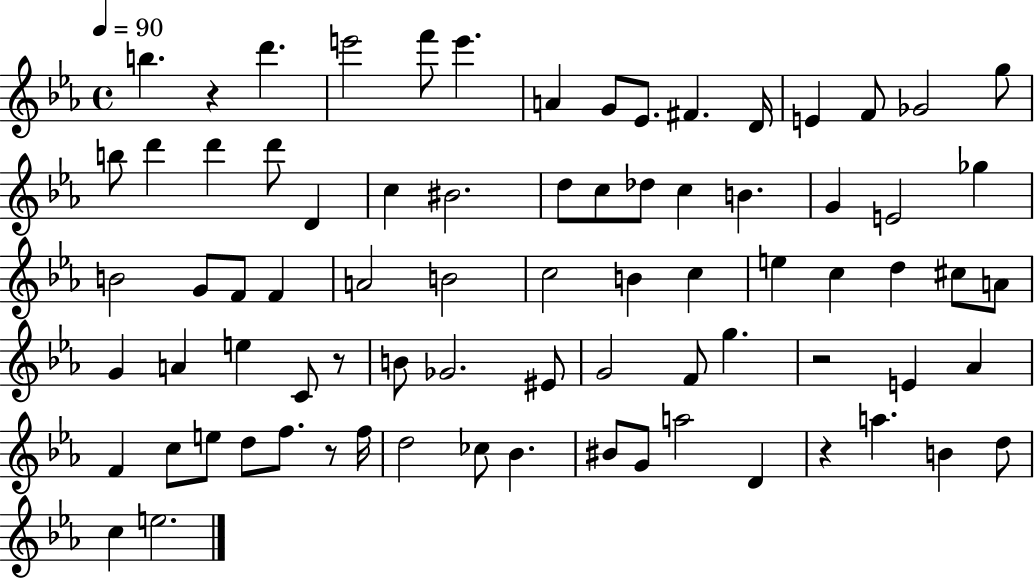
X:1
T:
M:C
L:1/8
Q:1/4=90
K:Eb
=b3 z2 d'3 | =e'4 f' =e'3 | =A2 G E3/2 ^F3 D/2 | =E2 F _G4 =g |
=b d'2 d'2 d' D2 | c2 ^B6 | d c _d c2 =B3 | G2 =E4 _g2 |
=B4 G F F2 | =A4 =B4 | c4 =B2 c2 | =e2 c2 d2 ^c =A |
G2 =A2 =e2 C z | =B _G6 ^E | G4 F g3 | z4 =E2 A2 |
F2 c =e d f3/2 z f/2 | d4 _c B3 | ^B G =a4 D2 | z2 =a3 =B2 d |
c2 =e6 |]